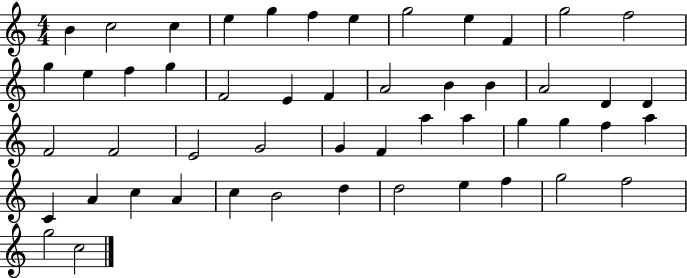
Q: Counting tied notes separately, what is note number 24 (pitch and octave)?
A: D4